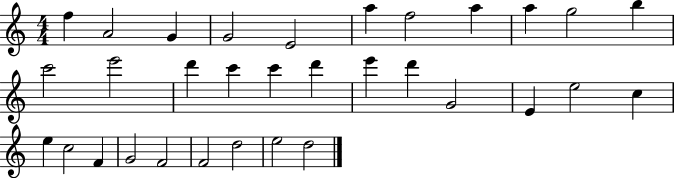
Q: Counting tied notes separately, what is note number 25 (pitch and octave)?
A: C5